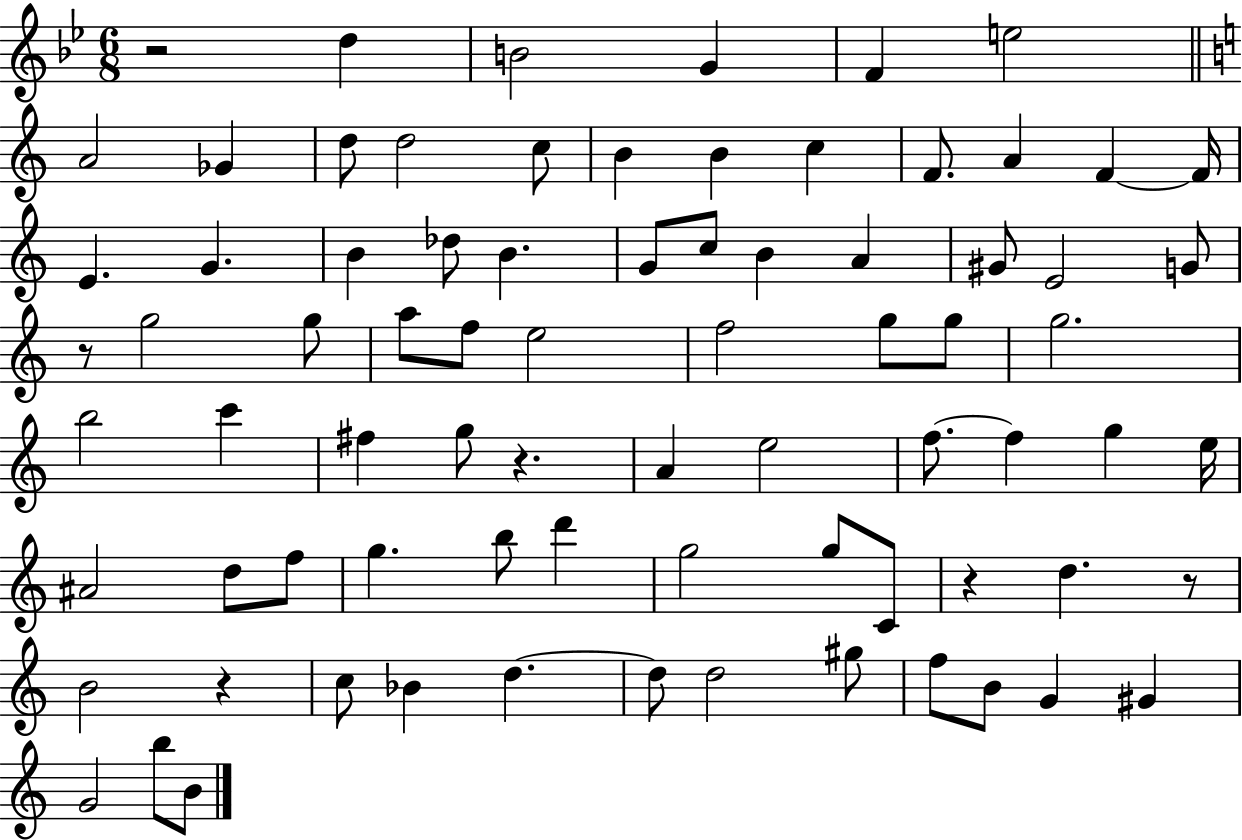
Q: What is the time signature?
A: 6/8